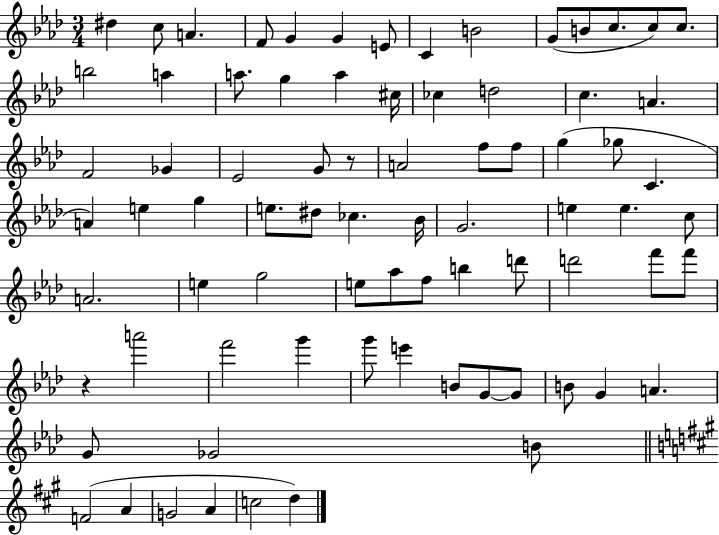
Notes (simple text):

D#5/q C5/e A4/q. F4/e G4/q G4/q E4/e C4/q B4/h G4/e B4/e C5/e. C5/e C5/e. B5/h A5/q A5/e. G5/q A5/q C#5/s Cb5/q D5/h C5/q. A4/q. F4/h Gb4/q Eb4/h G4/e R/e A4/h F5/e F5/e G5/q Gb5/e C4/q. A4/q E5/q G5/q E5/e. D#5/e Cb5/q. Bb4/s G4/h. E5/q E5/q. C5/e A4/h. E5/q G5/h E5/e Ab5/e F5/e B5/q D6/e D6/h F6/e F6/e R/q A6/h F6/h G6/q G6/e E6/q B4/e G4/e G4/e B4/e G4/q A4/q. G4/e Gb4/h B4/e F4/h A4/q G4/h A4/q C5/h D5/q